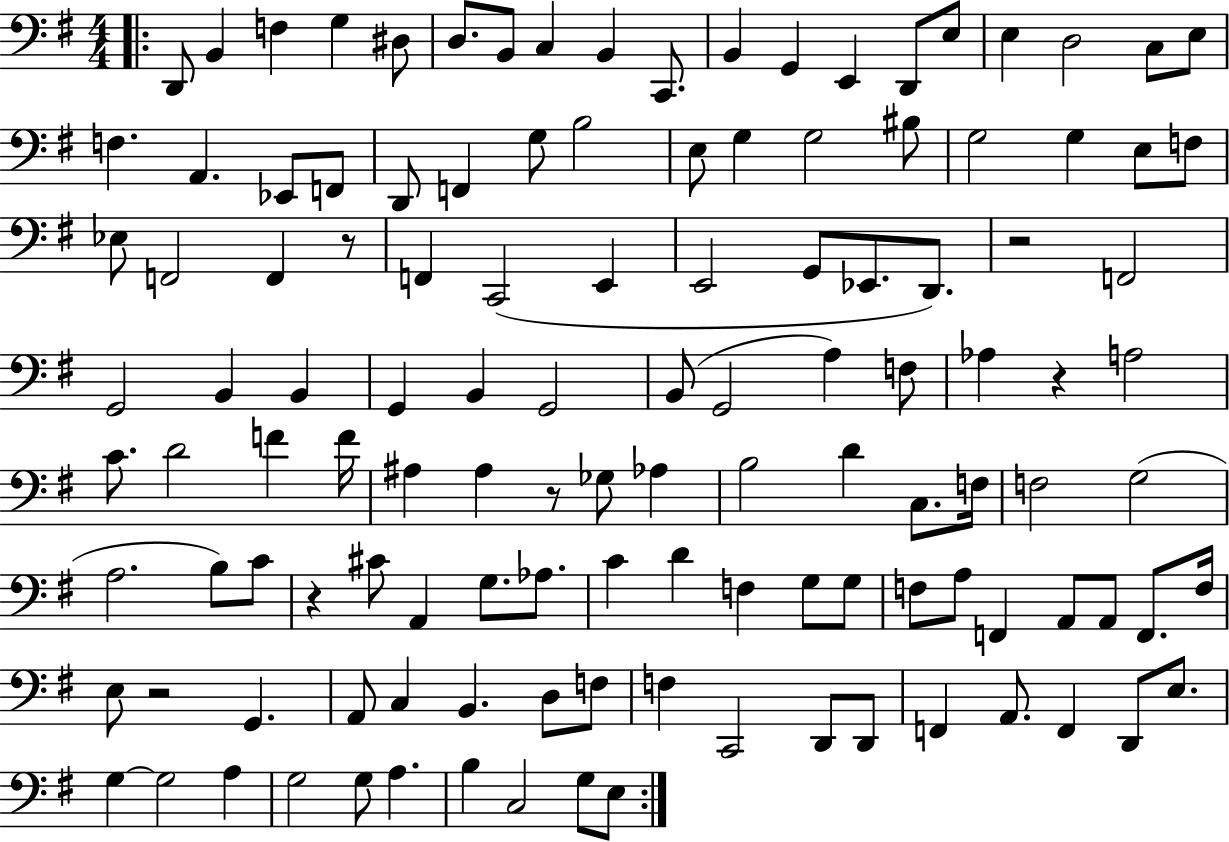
{
  \clef bass
  \numericTimeSignature
  \time 4/4
  \key g \major
  \repeat volta 2 { \bar ".|:" d,8 b,4 f4 g4 dis8 | d8. b,8 c4 b,4 c,8. | b,4 g,4 e,4 d,8 e8 | e4 d2 c8 e8 | \break f4. a,4. ees,8 f,8 | d,8 f,4 g8 b2 | e8 g4 g2 bis8 | g2 g4 e8 f8 | \break ees8 f,2 f,4 r8 | f,4 c,2( e,4 | e,2 g,8 ees,8. d,8.) | r2 f,2 | \break g,2 b,4 b,4 | g,4 b,4 g,2 | b,8( g,2 a4) f8 | aes4 r4 a2 | \break c'8. d'2 f'4 f'16 | ais4 ais4 r8 ges8 aes4 | b2 d'4 c8. f16 | f2 g2( | \break a2. b8) c'8 | r4 cis'8 a,4 g8. aes8. | c'4 d'4 f4 g8 g8 | f8 a8 f,4 a,8 a,8 f,8. f16 | \break e8 r2 g,4. | a,8 c4 b,4. d8 f8 | f4 c,2 d,8 d,8 | f,4 a,8. f,4 d,8 e8. | \break g4~ g2 a4 | g2 g8 a4. | b4 c2 g8 e8 | }
}